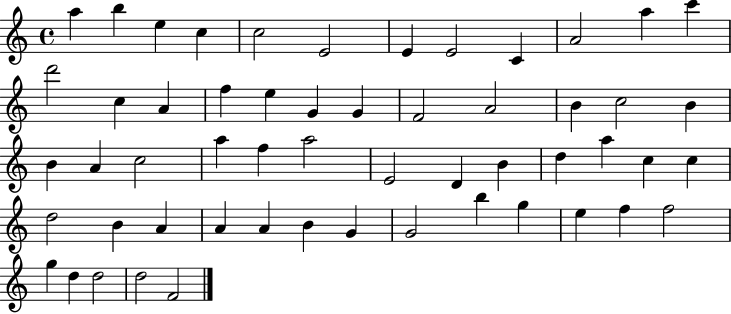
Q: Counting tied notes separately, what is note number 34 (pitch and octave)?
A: D5